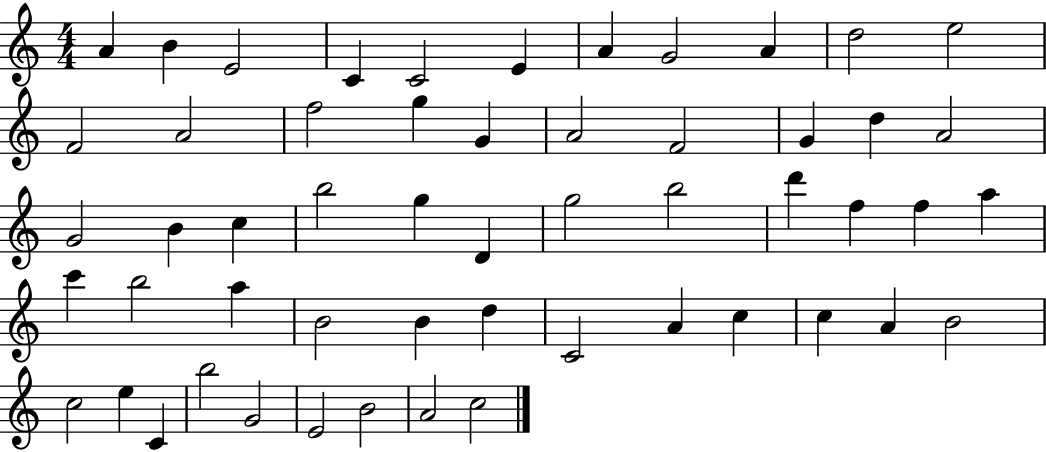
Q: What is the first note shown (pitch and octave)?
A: A4